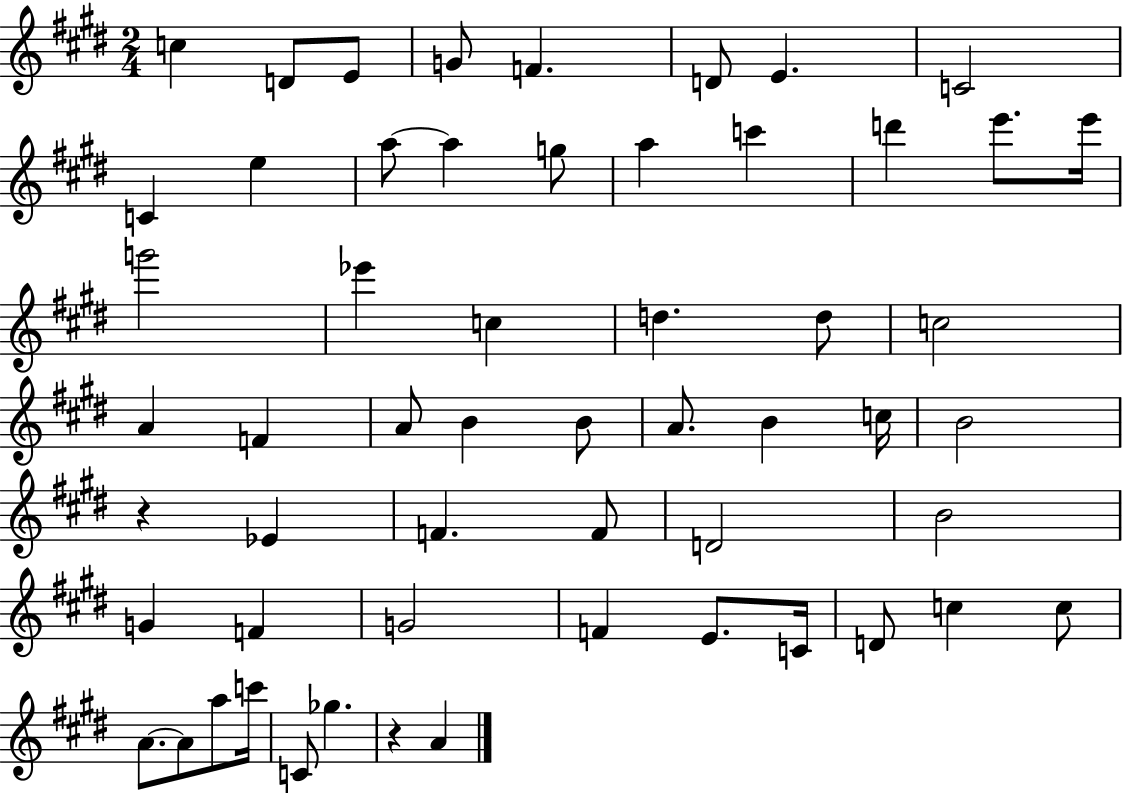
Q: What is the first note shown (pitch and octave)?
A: C5